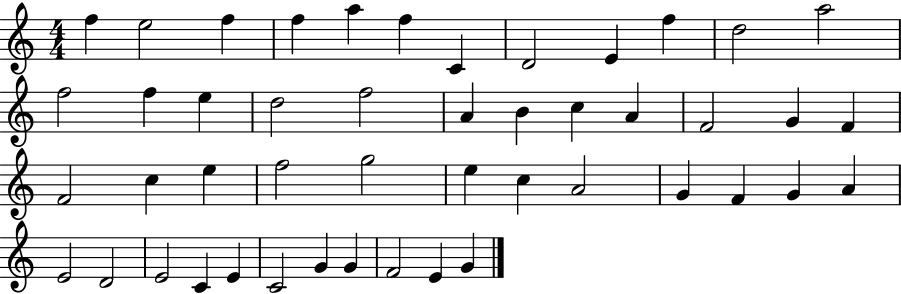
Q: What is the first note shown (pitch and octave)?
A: F5